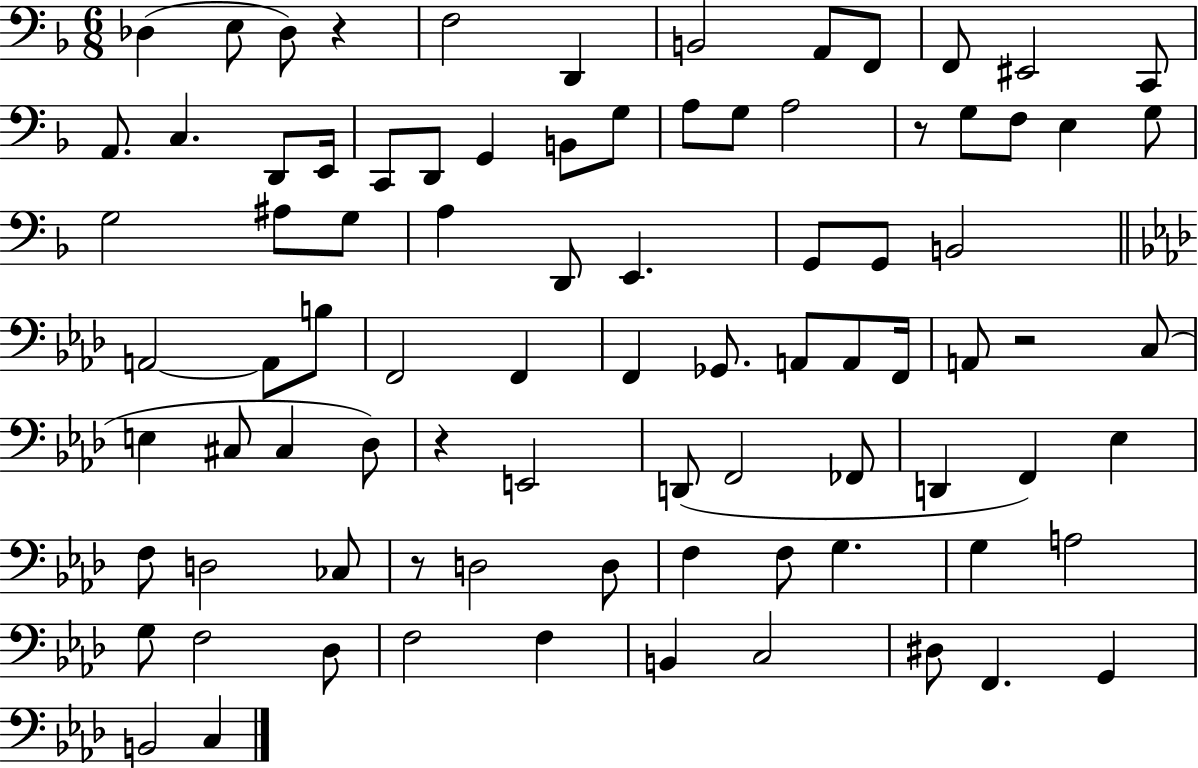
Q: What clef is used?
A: bass